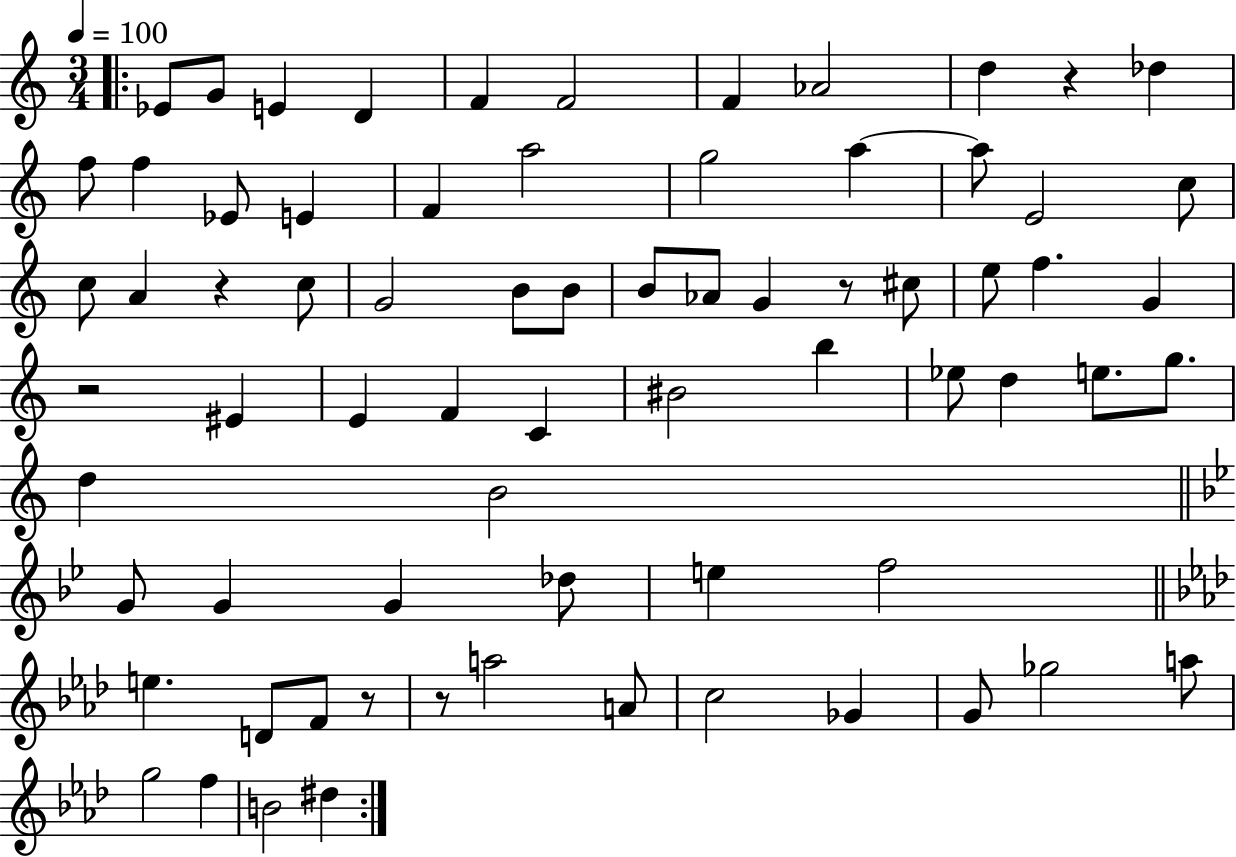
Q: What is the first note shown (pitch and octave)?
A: Eb4